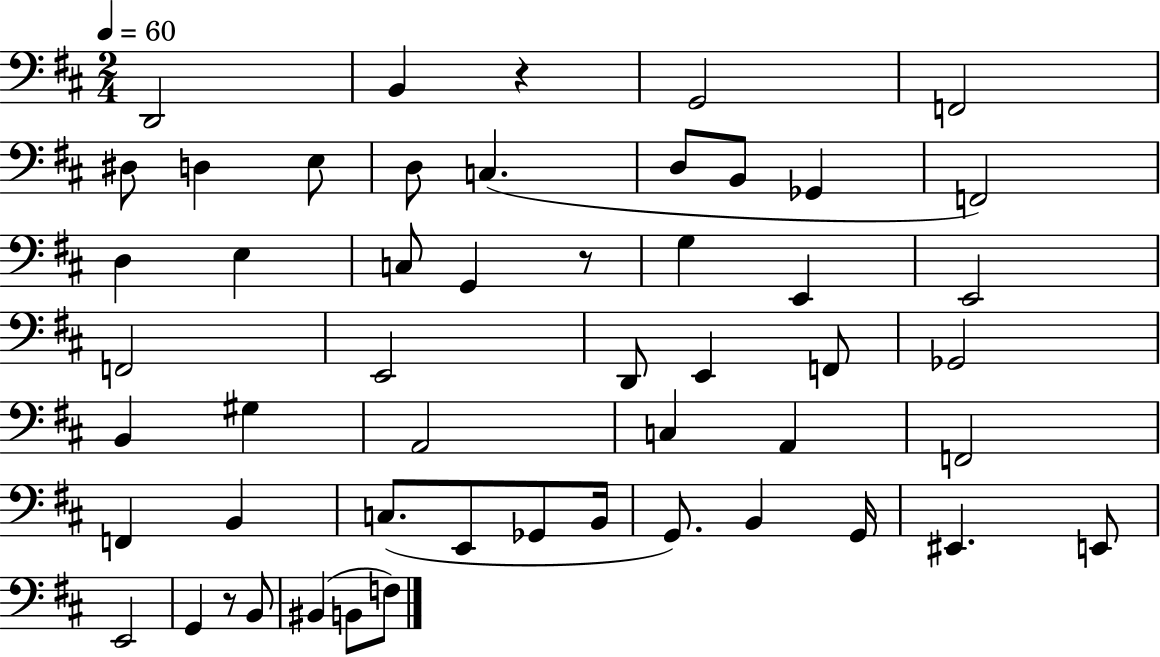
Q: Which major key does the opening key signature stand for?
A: D major